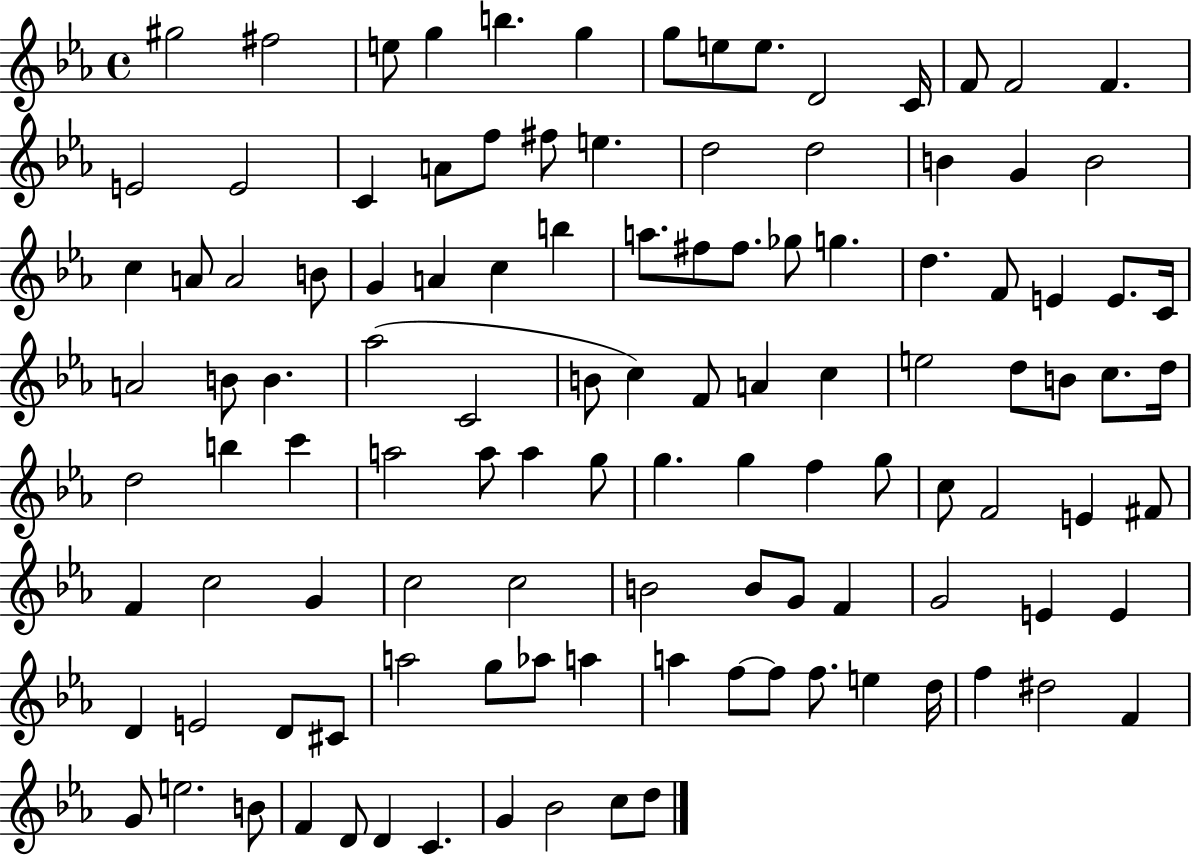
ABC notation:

X:1
T:
M:C
L:1/8
K:Eb
^g4 ^f4 | =e g2 =b3 g2 | g =e =e3/2 D4 C/2 | F F4 F3 |
=E4 =E4 | C2 =A f ^f =e3 | d4 d4 | =B2 G2 =B4 |
c2 =A =A4 =B | G2 =A2 c2 =b2 | =a3/2 ^f ^f3/2 _g =g3 | d3 F =E2 =E3/2 C/2 |
=A4 =B =B3 | (a4 C4 | =B c2) F =A2 c2 | =e4 d =B c3/2 d/2 |
d4 =b2 c'2 | =a4 =a =a2 g | g3 g2 f2 g | c F4 =E2 ^F |
F2 c4 G2 | c4 c4 | =B4 =B G F2 | G4 =E2 =E2 |
D2 =E4 D ^C | =a4 g _a =a2 | =a2 f- f f3/2 =e2 d/2 | f2 ^d4 F2 |
G =e6 =B | F2 D D2 C3 | G2 B4 c d |]